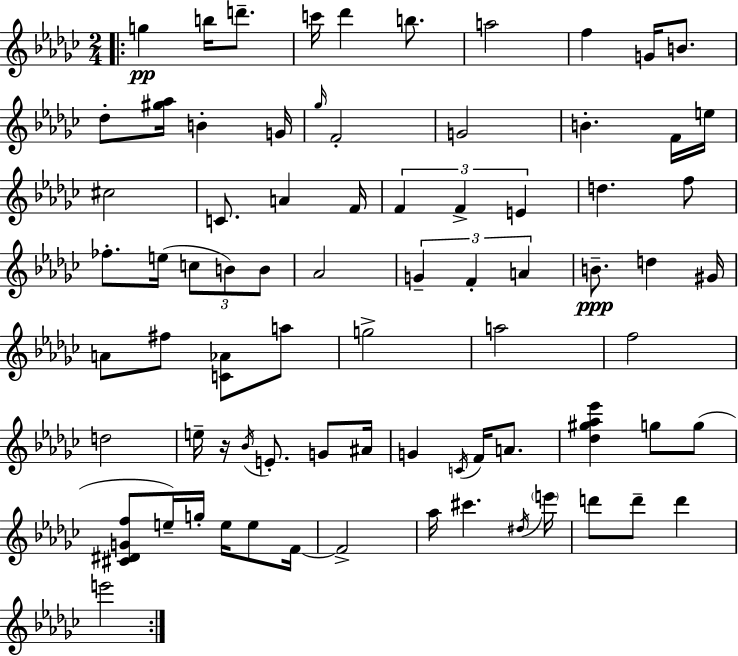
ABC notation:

X:1
T:
M:2/4
L:1/8
K:Ebm
|: !pp!=g2 =b/2 !tenuto!=d'3/2 | =c'/2 d'2 =b3/2 | =a4 | f2 =G/2 =B3/2 |
.d [^ga]/2 .=B2 =G/2 | {g/2} .F4 | =G4 | .=B3 F/2 =e/2 |
^c4 | =C3/2 =A2 F/2 | (3F2 !accent!F2 =E2 | =d3 f |
._f3/2 (=e/2 (3=c =B) =B | A4 | (3!tenuto!=G2 .F2 =A2 | !ppp!!tenuto!=B3/2 =d2 ^G/2 |
=A ^f [=C_A] =a | !accent!=g4 | =a4 | f4 |
=d4 | !tenuto!=e/2 z/2 {/B/2} .=E3/2 =G ^A/2 | =G2 {/=C/2} F/2 =A3/2 | [d^gae']2 =g (=g |
[^C^D=Gf] !tenuto!=e/2) .=g/2 =e/2 =e F/2- | !accent!F4 | a/2 ^c'3 {/^d/2} =e'/2 | =d' !tenuto!=d' =d'2 |
=e'4 :|